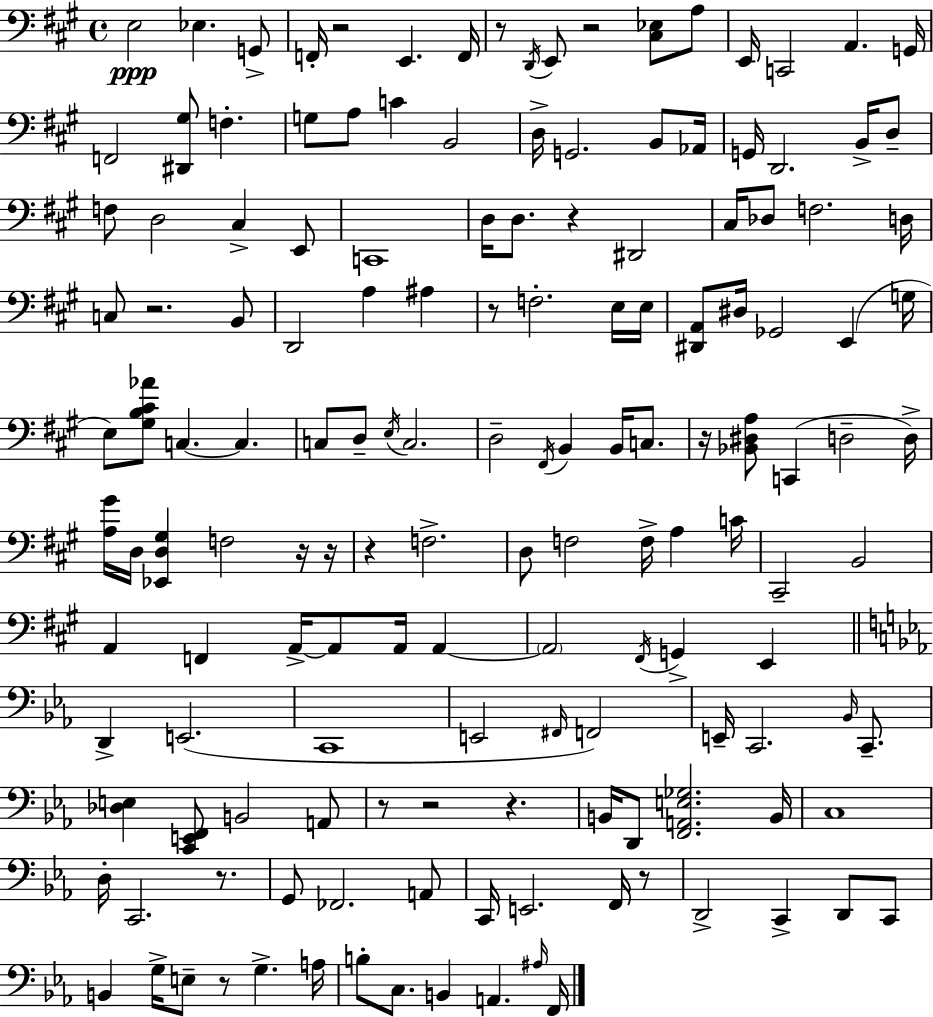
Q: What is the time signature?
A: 4/4